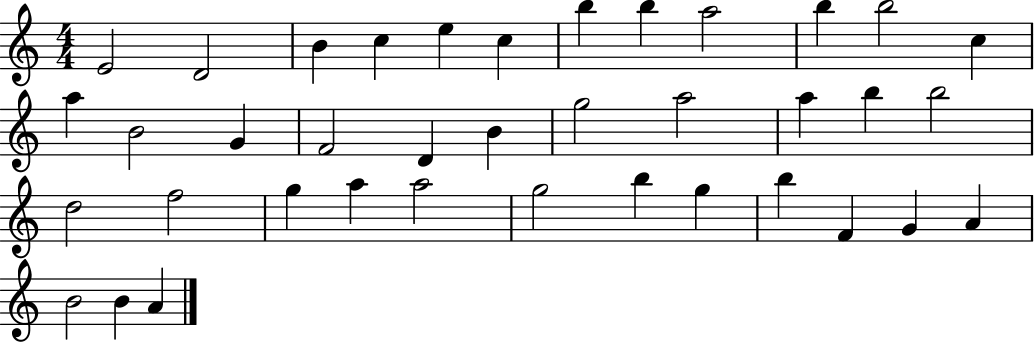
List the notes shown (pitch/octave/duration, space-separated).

E4/h D4/h B4/q C5/q E5/q C5/q B5/q B5/q A5/h B5/q B5/h C5/q A5/q B4/h G4/q F4/h D4/q B4/q G5/h A5/h A5/q B5/q B5/h D5/h F5/h G5/q A5/q A5/h G5/h B5/q G5/q B5/q F4/q G4/q A4/q B4/h B4/q A4/q